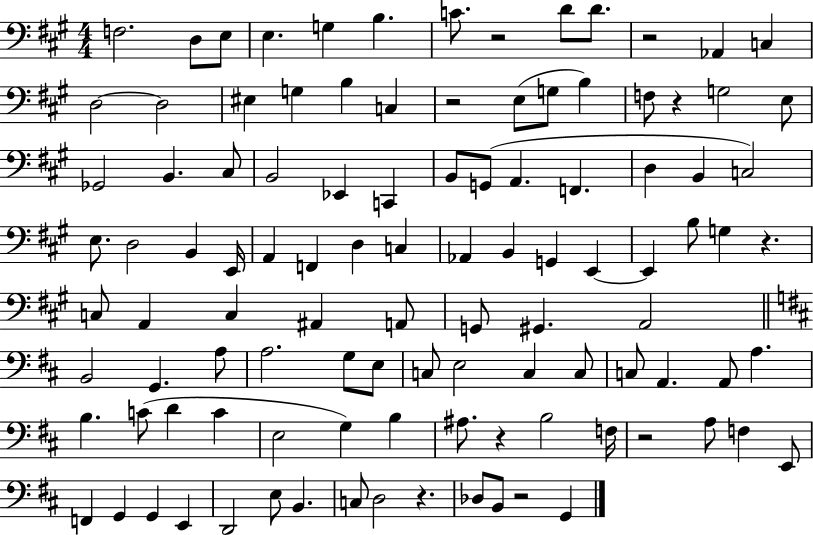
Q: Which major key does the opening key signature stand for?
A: A major